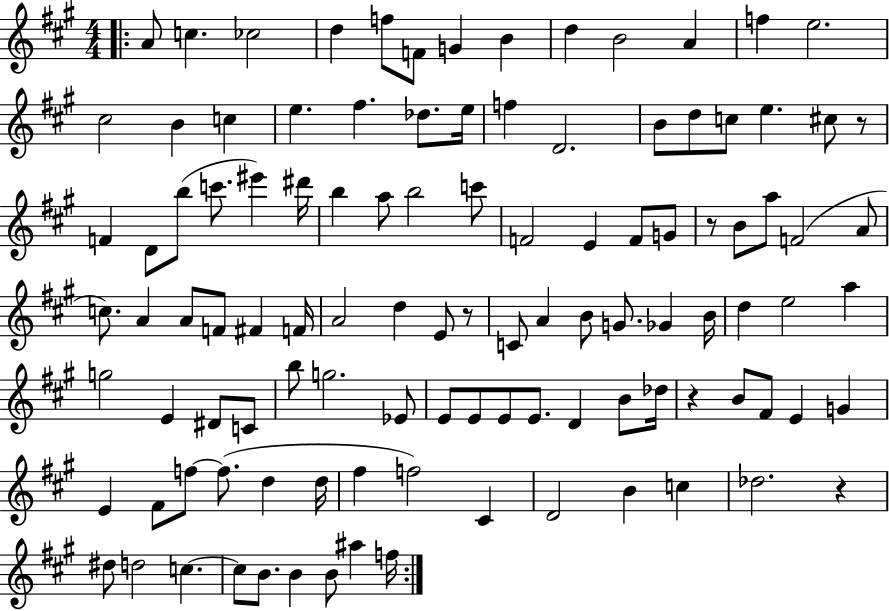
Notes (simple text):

A4/e C5/q. Cb5/h D5/q F5/e F4/e G4/q B4/q D5/q B4/h A4/q F5/q E5/h. C#5/h B4/q C5/q E5/q. F#5/q. Db5/e. E5/s F5/q D4/h. B4/e D5/e C5/e E5/q. C#5/e R/e F4/q D4/e B5/e C6/e. E#6/q D#6/s B5/q A5/e B5/h C6/e F4/h E4/q F4/e G4/e R/e B4/e A5/e F4/h A4/e C5/e. A4/q A4/e F4/e F#4/q F4/s A4/h D5/q E4/e R/e C4/e A4/q B4/e G4/e. Gb4/q B4/s D5/q E5/h A5/q G5/h E4/q D#4/e C4/e B5/e G5/h. Eb4/e E4/e E4/e E4/e E4/e. D4/q B4/e Db5/s R/q B4/e F#4/e E4/q G4/q E4/q F#4/e F5/e F5/e. D5/q D5/s F#5/q F5/h C#4/q D4/h B4/q C5/q Db5/h. R/q D#5/e D5/h C5/q. C5/e B4/e. B4/q B4/e A#5/q F5/s